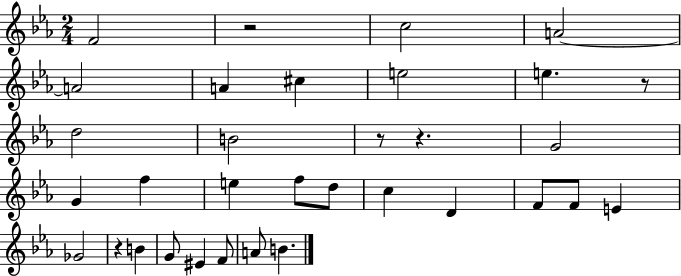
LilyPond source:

{
  \clef treble
  \numericTimeSignature
  \time 2/4
  \key ees \major
  f'2 | r2 | c''2 | a'2~ | \break a'2 | a'4 cis''4 | e''2 | e''4. r8 | \break d''2 | b'2 | r8 r4. | g'2 | \break g'4 f''4 | e''4 f''8 d''8 | c''4 d'4 | f'8 f'8 e'4 | \break ges'2 | r4 b'4 | g'8 eis'4 f'8 | a'8 b'4. | \break \bar "|."
}